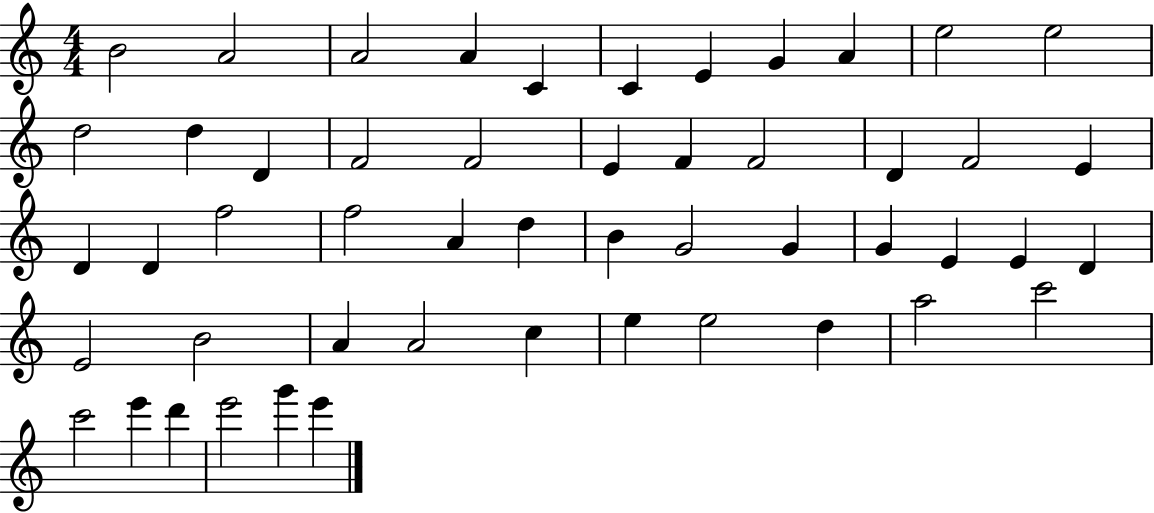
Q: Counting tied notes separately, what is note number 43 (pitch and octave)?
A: D5